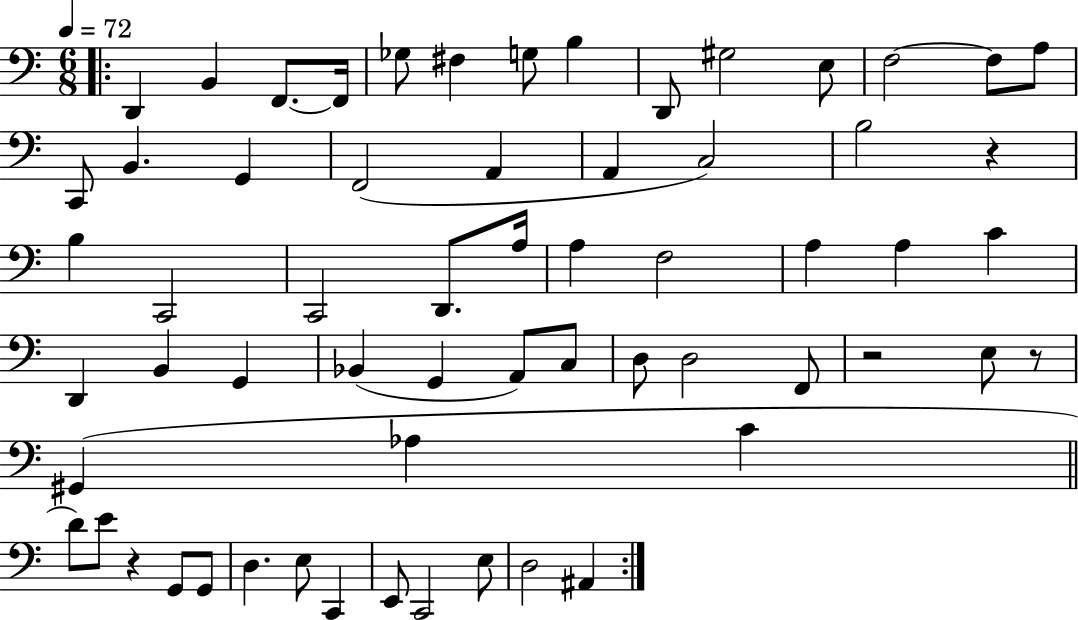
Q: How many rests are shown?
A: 4